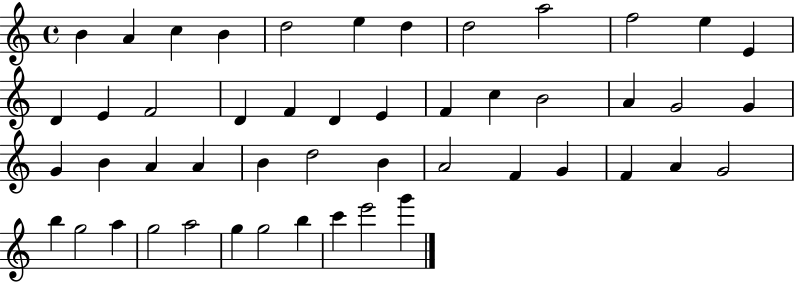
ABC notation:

X:1
T:
M:C
L:1/8
K:C
B2 A2 c2 B2 | d4 e2 d2 | d4 a4 | f4 e2 E2 |
D2 E2 F4 | D2 F2 D2 E2 | F2 c2 B4 | A2 G4 G2 |
G2 B2 A2 A2 | B2 d4 B2 | A4 F2 G2 | F2 A2 G4 |
b2 g4 a2 | g4 a4 | g2 g4 b2 | c'2 e'4 g'2 |]